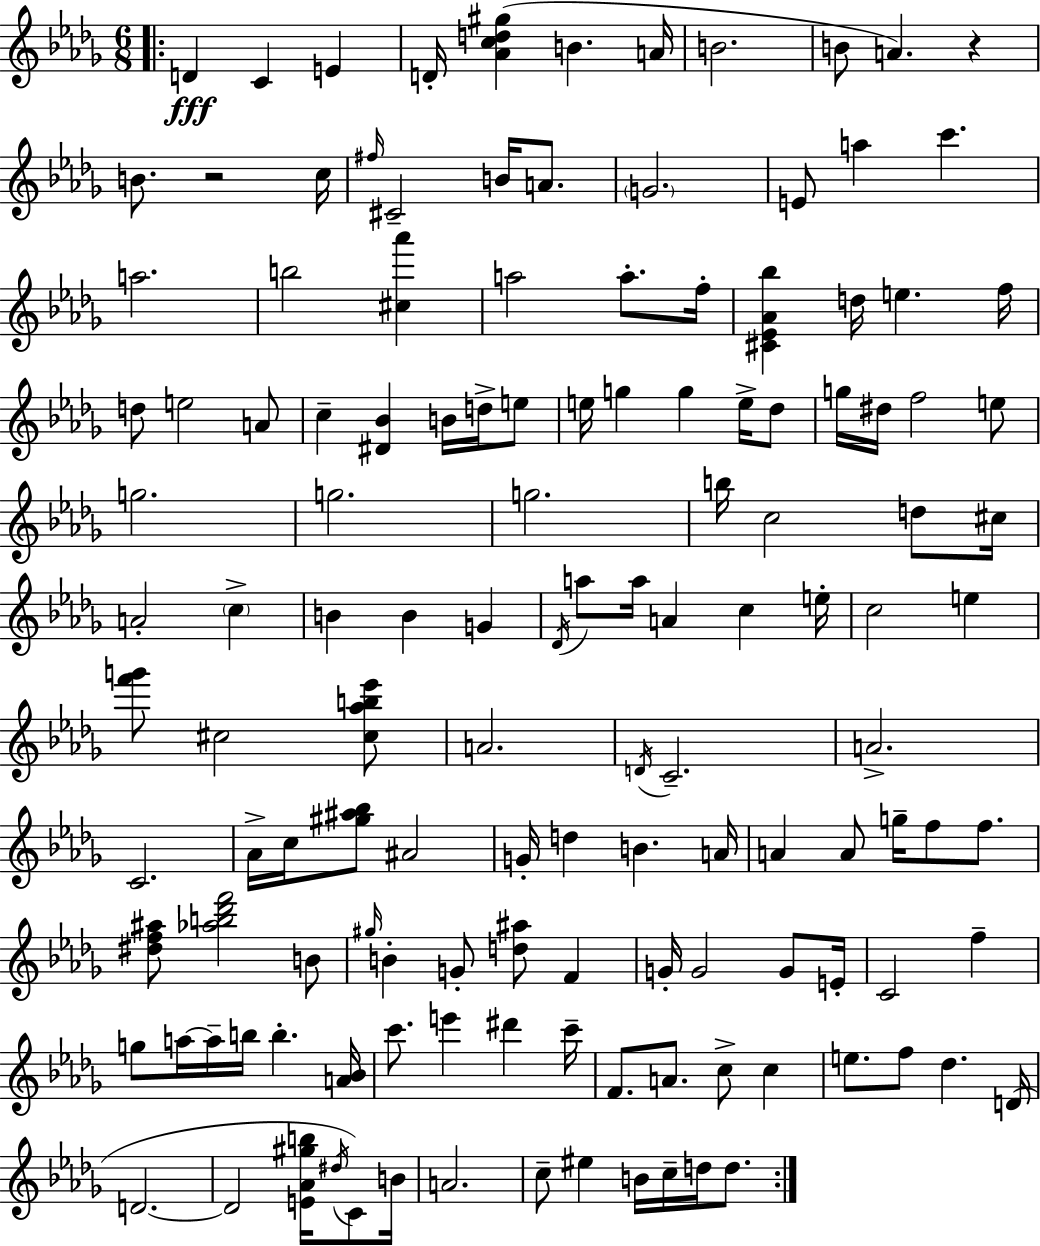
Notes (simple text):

D4/q C4/q E4/q D4/s [Ab4,C5,D5,G#5]/q B4/q. A4/s B4/h. B4/e A4/q. R/q B4/e. R/h C5/s {F#5/s} C#4/h B4/s A4/e. G4/h. E4/e A5/q C6/q. A5/h. B5/h [C#5,Ab6]/q A5/h A5/e. F5/s [C#4,Eb4,Ab4,Bb5]/q D5/s E5/q. F5/s D5/e E5/h A4/e C5/q [D#4,Bb4]/q B4/s D5/s E5/e E5/s G5/q G5/q E5/s Db5/e G5/s D#5/s F5/h E5/e G5/h. G5/h. G5/h. B5/s C5/h D5/e C#5/s A4/h C5/q B4/q B4/q G4/q {Db4/s} A5/e A5/s A4/q C5/q E5/s C5/h E5/q [F6,G6]/e C#5/h [C#5,Ab5,B5,Eb6]/e A4/h. {D4/s} C4/h. A4/h. C4/h. Ab4/s C5/s [G#5,A#5,Bb5]/e A#4/h G4/s D5/q B4/q. A4/s A4/q A4/e G5/s F5/e F5/e. [D#5,F5,A#5]/e [Ab5,B5,Db6,F6]/h B4/e {G#5/s} B4/q G4/e [D5,A#5]/e F4/q G4/s G4/h G4/e E4/s C4/h F5/q G5/e A5/s A5/s B5/s B5/q. [A4,Bb4]/s C6/e. E6/q D#6/q C6/s F4/e. A4/e. C5/e C5/q E5/e. F5/e Db5/q. D4/s D4/h. D4/h [E4,Ab4,G#5,B5]/s {D#5/s} C4/e B4/s A4/h. C5/e E#5/q B4/s C5/s D5/s D5/e.